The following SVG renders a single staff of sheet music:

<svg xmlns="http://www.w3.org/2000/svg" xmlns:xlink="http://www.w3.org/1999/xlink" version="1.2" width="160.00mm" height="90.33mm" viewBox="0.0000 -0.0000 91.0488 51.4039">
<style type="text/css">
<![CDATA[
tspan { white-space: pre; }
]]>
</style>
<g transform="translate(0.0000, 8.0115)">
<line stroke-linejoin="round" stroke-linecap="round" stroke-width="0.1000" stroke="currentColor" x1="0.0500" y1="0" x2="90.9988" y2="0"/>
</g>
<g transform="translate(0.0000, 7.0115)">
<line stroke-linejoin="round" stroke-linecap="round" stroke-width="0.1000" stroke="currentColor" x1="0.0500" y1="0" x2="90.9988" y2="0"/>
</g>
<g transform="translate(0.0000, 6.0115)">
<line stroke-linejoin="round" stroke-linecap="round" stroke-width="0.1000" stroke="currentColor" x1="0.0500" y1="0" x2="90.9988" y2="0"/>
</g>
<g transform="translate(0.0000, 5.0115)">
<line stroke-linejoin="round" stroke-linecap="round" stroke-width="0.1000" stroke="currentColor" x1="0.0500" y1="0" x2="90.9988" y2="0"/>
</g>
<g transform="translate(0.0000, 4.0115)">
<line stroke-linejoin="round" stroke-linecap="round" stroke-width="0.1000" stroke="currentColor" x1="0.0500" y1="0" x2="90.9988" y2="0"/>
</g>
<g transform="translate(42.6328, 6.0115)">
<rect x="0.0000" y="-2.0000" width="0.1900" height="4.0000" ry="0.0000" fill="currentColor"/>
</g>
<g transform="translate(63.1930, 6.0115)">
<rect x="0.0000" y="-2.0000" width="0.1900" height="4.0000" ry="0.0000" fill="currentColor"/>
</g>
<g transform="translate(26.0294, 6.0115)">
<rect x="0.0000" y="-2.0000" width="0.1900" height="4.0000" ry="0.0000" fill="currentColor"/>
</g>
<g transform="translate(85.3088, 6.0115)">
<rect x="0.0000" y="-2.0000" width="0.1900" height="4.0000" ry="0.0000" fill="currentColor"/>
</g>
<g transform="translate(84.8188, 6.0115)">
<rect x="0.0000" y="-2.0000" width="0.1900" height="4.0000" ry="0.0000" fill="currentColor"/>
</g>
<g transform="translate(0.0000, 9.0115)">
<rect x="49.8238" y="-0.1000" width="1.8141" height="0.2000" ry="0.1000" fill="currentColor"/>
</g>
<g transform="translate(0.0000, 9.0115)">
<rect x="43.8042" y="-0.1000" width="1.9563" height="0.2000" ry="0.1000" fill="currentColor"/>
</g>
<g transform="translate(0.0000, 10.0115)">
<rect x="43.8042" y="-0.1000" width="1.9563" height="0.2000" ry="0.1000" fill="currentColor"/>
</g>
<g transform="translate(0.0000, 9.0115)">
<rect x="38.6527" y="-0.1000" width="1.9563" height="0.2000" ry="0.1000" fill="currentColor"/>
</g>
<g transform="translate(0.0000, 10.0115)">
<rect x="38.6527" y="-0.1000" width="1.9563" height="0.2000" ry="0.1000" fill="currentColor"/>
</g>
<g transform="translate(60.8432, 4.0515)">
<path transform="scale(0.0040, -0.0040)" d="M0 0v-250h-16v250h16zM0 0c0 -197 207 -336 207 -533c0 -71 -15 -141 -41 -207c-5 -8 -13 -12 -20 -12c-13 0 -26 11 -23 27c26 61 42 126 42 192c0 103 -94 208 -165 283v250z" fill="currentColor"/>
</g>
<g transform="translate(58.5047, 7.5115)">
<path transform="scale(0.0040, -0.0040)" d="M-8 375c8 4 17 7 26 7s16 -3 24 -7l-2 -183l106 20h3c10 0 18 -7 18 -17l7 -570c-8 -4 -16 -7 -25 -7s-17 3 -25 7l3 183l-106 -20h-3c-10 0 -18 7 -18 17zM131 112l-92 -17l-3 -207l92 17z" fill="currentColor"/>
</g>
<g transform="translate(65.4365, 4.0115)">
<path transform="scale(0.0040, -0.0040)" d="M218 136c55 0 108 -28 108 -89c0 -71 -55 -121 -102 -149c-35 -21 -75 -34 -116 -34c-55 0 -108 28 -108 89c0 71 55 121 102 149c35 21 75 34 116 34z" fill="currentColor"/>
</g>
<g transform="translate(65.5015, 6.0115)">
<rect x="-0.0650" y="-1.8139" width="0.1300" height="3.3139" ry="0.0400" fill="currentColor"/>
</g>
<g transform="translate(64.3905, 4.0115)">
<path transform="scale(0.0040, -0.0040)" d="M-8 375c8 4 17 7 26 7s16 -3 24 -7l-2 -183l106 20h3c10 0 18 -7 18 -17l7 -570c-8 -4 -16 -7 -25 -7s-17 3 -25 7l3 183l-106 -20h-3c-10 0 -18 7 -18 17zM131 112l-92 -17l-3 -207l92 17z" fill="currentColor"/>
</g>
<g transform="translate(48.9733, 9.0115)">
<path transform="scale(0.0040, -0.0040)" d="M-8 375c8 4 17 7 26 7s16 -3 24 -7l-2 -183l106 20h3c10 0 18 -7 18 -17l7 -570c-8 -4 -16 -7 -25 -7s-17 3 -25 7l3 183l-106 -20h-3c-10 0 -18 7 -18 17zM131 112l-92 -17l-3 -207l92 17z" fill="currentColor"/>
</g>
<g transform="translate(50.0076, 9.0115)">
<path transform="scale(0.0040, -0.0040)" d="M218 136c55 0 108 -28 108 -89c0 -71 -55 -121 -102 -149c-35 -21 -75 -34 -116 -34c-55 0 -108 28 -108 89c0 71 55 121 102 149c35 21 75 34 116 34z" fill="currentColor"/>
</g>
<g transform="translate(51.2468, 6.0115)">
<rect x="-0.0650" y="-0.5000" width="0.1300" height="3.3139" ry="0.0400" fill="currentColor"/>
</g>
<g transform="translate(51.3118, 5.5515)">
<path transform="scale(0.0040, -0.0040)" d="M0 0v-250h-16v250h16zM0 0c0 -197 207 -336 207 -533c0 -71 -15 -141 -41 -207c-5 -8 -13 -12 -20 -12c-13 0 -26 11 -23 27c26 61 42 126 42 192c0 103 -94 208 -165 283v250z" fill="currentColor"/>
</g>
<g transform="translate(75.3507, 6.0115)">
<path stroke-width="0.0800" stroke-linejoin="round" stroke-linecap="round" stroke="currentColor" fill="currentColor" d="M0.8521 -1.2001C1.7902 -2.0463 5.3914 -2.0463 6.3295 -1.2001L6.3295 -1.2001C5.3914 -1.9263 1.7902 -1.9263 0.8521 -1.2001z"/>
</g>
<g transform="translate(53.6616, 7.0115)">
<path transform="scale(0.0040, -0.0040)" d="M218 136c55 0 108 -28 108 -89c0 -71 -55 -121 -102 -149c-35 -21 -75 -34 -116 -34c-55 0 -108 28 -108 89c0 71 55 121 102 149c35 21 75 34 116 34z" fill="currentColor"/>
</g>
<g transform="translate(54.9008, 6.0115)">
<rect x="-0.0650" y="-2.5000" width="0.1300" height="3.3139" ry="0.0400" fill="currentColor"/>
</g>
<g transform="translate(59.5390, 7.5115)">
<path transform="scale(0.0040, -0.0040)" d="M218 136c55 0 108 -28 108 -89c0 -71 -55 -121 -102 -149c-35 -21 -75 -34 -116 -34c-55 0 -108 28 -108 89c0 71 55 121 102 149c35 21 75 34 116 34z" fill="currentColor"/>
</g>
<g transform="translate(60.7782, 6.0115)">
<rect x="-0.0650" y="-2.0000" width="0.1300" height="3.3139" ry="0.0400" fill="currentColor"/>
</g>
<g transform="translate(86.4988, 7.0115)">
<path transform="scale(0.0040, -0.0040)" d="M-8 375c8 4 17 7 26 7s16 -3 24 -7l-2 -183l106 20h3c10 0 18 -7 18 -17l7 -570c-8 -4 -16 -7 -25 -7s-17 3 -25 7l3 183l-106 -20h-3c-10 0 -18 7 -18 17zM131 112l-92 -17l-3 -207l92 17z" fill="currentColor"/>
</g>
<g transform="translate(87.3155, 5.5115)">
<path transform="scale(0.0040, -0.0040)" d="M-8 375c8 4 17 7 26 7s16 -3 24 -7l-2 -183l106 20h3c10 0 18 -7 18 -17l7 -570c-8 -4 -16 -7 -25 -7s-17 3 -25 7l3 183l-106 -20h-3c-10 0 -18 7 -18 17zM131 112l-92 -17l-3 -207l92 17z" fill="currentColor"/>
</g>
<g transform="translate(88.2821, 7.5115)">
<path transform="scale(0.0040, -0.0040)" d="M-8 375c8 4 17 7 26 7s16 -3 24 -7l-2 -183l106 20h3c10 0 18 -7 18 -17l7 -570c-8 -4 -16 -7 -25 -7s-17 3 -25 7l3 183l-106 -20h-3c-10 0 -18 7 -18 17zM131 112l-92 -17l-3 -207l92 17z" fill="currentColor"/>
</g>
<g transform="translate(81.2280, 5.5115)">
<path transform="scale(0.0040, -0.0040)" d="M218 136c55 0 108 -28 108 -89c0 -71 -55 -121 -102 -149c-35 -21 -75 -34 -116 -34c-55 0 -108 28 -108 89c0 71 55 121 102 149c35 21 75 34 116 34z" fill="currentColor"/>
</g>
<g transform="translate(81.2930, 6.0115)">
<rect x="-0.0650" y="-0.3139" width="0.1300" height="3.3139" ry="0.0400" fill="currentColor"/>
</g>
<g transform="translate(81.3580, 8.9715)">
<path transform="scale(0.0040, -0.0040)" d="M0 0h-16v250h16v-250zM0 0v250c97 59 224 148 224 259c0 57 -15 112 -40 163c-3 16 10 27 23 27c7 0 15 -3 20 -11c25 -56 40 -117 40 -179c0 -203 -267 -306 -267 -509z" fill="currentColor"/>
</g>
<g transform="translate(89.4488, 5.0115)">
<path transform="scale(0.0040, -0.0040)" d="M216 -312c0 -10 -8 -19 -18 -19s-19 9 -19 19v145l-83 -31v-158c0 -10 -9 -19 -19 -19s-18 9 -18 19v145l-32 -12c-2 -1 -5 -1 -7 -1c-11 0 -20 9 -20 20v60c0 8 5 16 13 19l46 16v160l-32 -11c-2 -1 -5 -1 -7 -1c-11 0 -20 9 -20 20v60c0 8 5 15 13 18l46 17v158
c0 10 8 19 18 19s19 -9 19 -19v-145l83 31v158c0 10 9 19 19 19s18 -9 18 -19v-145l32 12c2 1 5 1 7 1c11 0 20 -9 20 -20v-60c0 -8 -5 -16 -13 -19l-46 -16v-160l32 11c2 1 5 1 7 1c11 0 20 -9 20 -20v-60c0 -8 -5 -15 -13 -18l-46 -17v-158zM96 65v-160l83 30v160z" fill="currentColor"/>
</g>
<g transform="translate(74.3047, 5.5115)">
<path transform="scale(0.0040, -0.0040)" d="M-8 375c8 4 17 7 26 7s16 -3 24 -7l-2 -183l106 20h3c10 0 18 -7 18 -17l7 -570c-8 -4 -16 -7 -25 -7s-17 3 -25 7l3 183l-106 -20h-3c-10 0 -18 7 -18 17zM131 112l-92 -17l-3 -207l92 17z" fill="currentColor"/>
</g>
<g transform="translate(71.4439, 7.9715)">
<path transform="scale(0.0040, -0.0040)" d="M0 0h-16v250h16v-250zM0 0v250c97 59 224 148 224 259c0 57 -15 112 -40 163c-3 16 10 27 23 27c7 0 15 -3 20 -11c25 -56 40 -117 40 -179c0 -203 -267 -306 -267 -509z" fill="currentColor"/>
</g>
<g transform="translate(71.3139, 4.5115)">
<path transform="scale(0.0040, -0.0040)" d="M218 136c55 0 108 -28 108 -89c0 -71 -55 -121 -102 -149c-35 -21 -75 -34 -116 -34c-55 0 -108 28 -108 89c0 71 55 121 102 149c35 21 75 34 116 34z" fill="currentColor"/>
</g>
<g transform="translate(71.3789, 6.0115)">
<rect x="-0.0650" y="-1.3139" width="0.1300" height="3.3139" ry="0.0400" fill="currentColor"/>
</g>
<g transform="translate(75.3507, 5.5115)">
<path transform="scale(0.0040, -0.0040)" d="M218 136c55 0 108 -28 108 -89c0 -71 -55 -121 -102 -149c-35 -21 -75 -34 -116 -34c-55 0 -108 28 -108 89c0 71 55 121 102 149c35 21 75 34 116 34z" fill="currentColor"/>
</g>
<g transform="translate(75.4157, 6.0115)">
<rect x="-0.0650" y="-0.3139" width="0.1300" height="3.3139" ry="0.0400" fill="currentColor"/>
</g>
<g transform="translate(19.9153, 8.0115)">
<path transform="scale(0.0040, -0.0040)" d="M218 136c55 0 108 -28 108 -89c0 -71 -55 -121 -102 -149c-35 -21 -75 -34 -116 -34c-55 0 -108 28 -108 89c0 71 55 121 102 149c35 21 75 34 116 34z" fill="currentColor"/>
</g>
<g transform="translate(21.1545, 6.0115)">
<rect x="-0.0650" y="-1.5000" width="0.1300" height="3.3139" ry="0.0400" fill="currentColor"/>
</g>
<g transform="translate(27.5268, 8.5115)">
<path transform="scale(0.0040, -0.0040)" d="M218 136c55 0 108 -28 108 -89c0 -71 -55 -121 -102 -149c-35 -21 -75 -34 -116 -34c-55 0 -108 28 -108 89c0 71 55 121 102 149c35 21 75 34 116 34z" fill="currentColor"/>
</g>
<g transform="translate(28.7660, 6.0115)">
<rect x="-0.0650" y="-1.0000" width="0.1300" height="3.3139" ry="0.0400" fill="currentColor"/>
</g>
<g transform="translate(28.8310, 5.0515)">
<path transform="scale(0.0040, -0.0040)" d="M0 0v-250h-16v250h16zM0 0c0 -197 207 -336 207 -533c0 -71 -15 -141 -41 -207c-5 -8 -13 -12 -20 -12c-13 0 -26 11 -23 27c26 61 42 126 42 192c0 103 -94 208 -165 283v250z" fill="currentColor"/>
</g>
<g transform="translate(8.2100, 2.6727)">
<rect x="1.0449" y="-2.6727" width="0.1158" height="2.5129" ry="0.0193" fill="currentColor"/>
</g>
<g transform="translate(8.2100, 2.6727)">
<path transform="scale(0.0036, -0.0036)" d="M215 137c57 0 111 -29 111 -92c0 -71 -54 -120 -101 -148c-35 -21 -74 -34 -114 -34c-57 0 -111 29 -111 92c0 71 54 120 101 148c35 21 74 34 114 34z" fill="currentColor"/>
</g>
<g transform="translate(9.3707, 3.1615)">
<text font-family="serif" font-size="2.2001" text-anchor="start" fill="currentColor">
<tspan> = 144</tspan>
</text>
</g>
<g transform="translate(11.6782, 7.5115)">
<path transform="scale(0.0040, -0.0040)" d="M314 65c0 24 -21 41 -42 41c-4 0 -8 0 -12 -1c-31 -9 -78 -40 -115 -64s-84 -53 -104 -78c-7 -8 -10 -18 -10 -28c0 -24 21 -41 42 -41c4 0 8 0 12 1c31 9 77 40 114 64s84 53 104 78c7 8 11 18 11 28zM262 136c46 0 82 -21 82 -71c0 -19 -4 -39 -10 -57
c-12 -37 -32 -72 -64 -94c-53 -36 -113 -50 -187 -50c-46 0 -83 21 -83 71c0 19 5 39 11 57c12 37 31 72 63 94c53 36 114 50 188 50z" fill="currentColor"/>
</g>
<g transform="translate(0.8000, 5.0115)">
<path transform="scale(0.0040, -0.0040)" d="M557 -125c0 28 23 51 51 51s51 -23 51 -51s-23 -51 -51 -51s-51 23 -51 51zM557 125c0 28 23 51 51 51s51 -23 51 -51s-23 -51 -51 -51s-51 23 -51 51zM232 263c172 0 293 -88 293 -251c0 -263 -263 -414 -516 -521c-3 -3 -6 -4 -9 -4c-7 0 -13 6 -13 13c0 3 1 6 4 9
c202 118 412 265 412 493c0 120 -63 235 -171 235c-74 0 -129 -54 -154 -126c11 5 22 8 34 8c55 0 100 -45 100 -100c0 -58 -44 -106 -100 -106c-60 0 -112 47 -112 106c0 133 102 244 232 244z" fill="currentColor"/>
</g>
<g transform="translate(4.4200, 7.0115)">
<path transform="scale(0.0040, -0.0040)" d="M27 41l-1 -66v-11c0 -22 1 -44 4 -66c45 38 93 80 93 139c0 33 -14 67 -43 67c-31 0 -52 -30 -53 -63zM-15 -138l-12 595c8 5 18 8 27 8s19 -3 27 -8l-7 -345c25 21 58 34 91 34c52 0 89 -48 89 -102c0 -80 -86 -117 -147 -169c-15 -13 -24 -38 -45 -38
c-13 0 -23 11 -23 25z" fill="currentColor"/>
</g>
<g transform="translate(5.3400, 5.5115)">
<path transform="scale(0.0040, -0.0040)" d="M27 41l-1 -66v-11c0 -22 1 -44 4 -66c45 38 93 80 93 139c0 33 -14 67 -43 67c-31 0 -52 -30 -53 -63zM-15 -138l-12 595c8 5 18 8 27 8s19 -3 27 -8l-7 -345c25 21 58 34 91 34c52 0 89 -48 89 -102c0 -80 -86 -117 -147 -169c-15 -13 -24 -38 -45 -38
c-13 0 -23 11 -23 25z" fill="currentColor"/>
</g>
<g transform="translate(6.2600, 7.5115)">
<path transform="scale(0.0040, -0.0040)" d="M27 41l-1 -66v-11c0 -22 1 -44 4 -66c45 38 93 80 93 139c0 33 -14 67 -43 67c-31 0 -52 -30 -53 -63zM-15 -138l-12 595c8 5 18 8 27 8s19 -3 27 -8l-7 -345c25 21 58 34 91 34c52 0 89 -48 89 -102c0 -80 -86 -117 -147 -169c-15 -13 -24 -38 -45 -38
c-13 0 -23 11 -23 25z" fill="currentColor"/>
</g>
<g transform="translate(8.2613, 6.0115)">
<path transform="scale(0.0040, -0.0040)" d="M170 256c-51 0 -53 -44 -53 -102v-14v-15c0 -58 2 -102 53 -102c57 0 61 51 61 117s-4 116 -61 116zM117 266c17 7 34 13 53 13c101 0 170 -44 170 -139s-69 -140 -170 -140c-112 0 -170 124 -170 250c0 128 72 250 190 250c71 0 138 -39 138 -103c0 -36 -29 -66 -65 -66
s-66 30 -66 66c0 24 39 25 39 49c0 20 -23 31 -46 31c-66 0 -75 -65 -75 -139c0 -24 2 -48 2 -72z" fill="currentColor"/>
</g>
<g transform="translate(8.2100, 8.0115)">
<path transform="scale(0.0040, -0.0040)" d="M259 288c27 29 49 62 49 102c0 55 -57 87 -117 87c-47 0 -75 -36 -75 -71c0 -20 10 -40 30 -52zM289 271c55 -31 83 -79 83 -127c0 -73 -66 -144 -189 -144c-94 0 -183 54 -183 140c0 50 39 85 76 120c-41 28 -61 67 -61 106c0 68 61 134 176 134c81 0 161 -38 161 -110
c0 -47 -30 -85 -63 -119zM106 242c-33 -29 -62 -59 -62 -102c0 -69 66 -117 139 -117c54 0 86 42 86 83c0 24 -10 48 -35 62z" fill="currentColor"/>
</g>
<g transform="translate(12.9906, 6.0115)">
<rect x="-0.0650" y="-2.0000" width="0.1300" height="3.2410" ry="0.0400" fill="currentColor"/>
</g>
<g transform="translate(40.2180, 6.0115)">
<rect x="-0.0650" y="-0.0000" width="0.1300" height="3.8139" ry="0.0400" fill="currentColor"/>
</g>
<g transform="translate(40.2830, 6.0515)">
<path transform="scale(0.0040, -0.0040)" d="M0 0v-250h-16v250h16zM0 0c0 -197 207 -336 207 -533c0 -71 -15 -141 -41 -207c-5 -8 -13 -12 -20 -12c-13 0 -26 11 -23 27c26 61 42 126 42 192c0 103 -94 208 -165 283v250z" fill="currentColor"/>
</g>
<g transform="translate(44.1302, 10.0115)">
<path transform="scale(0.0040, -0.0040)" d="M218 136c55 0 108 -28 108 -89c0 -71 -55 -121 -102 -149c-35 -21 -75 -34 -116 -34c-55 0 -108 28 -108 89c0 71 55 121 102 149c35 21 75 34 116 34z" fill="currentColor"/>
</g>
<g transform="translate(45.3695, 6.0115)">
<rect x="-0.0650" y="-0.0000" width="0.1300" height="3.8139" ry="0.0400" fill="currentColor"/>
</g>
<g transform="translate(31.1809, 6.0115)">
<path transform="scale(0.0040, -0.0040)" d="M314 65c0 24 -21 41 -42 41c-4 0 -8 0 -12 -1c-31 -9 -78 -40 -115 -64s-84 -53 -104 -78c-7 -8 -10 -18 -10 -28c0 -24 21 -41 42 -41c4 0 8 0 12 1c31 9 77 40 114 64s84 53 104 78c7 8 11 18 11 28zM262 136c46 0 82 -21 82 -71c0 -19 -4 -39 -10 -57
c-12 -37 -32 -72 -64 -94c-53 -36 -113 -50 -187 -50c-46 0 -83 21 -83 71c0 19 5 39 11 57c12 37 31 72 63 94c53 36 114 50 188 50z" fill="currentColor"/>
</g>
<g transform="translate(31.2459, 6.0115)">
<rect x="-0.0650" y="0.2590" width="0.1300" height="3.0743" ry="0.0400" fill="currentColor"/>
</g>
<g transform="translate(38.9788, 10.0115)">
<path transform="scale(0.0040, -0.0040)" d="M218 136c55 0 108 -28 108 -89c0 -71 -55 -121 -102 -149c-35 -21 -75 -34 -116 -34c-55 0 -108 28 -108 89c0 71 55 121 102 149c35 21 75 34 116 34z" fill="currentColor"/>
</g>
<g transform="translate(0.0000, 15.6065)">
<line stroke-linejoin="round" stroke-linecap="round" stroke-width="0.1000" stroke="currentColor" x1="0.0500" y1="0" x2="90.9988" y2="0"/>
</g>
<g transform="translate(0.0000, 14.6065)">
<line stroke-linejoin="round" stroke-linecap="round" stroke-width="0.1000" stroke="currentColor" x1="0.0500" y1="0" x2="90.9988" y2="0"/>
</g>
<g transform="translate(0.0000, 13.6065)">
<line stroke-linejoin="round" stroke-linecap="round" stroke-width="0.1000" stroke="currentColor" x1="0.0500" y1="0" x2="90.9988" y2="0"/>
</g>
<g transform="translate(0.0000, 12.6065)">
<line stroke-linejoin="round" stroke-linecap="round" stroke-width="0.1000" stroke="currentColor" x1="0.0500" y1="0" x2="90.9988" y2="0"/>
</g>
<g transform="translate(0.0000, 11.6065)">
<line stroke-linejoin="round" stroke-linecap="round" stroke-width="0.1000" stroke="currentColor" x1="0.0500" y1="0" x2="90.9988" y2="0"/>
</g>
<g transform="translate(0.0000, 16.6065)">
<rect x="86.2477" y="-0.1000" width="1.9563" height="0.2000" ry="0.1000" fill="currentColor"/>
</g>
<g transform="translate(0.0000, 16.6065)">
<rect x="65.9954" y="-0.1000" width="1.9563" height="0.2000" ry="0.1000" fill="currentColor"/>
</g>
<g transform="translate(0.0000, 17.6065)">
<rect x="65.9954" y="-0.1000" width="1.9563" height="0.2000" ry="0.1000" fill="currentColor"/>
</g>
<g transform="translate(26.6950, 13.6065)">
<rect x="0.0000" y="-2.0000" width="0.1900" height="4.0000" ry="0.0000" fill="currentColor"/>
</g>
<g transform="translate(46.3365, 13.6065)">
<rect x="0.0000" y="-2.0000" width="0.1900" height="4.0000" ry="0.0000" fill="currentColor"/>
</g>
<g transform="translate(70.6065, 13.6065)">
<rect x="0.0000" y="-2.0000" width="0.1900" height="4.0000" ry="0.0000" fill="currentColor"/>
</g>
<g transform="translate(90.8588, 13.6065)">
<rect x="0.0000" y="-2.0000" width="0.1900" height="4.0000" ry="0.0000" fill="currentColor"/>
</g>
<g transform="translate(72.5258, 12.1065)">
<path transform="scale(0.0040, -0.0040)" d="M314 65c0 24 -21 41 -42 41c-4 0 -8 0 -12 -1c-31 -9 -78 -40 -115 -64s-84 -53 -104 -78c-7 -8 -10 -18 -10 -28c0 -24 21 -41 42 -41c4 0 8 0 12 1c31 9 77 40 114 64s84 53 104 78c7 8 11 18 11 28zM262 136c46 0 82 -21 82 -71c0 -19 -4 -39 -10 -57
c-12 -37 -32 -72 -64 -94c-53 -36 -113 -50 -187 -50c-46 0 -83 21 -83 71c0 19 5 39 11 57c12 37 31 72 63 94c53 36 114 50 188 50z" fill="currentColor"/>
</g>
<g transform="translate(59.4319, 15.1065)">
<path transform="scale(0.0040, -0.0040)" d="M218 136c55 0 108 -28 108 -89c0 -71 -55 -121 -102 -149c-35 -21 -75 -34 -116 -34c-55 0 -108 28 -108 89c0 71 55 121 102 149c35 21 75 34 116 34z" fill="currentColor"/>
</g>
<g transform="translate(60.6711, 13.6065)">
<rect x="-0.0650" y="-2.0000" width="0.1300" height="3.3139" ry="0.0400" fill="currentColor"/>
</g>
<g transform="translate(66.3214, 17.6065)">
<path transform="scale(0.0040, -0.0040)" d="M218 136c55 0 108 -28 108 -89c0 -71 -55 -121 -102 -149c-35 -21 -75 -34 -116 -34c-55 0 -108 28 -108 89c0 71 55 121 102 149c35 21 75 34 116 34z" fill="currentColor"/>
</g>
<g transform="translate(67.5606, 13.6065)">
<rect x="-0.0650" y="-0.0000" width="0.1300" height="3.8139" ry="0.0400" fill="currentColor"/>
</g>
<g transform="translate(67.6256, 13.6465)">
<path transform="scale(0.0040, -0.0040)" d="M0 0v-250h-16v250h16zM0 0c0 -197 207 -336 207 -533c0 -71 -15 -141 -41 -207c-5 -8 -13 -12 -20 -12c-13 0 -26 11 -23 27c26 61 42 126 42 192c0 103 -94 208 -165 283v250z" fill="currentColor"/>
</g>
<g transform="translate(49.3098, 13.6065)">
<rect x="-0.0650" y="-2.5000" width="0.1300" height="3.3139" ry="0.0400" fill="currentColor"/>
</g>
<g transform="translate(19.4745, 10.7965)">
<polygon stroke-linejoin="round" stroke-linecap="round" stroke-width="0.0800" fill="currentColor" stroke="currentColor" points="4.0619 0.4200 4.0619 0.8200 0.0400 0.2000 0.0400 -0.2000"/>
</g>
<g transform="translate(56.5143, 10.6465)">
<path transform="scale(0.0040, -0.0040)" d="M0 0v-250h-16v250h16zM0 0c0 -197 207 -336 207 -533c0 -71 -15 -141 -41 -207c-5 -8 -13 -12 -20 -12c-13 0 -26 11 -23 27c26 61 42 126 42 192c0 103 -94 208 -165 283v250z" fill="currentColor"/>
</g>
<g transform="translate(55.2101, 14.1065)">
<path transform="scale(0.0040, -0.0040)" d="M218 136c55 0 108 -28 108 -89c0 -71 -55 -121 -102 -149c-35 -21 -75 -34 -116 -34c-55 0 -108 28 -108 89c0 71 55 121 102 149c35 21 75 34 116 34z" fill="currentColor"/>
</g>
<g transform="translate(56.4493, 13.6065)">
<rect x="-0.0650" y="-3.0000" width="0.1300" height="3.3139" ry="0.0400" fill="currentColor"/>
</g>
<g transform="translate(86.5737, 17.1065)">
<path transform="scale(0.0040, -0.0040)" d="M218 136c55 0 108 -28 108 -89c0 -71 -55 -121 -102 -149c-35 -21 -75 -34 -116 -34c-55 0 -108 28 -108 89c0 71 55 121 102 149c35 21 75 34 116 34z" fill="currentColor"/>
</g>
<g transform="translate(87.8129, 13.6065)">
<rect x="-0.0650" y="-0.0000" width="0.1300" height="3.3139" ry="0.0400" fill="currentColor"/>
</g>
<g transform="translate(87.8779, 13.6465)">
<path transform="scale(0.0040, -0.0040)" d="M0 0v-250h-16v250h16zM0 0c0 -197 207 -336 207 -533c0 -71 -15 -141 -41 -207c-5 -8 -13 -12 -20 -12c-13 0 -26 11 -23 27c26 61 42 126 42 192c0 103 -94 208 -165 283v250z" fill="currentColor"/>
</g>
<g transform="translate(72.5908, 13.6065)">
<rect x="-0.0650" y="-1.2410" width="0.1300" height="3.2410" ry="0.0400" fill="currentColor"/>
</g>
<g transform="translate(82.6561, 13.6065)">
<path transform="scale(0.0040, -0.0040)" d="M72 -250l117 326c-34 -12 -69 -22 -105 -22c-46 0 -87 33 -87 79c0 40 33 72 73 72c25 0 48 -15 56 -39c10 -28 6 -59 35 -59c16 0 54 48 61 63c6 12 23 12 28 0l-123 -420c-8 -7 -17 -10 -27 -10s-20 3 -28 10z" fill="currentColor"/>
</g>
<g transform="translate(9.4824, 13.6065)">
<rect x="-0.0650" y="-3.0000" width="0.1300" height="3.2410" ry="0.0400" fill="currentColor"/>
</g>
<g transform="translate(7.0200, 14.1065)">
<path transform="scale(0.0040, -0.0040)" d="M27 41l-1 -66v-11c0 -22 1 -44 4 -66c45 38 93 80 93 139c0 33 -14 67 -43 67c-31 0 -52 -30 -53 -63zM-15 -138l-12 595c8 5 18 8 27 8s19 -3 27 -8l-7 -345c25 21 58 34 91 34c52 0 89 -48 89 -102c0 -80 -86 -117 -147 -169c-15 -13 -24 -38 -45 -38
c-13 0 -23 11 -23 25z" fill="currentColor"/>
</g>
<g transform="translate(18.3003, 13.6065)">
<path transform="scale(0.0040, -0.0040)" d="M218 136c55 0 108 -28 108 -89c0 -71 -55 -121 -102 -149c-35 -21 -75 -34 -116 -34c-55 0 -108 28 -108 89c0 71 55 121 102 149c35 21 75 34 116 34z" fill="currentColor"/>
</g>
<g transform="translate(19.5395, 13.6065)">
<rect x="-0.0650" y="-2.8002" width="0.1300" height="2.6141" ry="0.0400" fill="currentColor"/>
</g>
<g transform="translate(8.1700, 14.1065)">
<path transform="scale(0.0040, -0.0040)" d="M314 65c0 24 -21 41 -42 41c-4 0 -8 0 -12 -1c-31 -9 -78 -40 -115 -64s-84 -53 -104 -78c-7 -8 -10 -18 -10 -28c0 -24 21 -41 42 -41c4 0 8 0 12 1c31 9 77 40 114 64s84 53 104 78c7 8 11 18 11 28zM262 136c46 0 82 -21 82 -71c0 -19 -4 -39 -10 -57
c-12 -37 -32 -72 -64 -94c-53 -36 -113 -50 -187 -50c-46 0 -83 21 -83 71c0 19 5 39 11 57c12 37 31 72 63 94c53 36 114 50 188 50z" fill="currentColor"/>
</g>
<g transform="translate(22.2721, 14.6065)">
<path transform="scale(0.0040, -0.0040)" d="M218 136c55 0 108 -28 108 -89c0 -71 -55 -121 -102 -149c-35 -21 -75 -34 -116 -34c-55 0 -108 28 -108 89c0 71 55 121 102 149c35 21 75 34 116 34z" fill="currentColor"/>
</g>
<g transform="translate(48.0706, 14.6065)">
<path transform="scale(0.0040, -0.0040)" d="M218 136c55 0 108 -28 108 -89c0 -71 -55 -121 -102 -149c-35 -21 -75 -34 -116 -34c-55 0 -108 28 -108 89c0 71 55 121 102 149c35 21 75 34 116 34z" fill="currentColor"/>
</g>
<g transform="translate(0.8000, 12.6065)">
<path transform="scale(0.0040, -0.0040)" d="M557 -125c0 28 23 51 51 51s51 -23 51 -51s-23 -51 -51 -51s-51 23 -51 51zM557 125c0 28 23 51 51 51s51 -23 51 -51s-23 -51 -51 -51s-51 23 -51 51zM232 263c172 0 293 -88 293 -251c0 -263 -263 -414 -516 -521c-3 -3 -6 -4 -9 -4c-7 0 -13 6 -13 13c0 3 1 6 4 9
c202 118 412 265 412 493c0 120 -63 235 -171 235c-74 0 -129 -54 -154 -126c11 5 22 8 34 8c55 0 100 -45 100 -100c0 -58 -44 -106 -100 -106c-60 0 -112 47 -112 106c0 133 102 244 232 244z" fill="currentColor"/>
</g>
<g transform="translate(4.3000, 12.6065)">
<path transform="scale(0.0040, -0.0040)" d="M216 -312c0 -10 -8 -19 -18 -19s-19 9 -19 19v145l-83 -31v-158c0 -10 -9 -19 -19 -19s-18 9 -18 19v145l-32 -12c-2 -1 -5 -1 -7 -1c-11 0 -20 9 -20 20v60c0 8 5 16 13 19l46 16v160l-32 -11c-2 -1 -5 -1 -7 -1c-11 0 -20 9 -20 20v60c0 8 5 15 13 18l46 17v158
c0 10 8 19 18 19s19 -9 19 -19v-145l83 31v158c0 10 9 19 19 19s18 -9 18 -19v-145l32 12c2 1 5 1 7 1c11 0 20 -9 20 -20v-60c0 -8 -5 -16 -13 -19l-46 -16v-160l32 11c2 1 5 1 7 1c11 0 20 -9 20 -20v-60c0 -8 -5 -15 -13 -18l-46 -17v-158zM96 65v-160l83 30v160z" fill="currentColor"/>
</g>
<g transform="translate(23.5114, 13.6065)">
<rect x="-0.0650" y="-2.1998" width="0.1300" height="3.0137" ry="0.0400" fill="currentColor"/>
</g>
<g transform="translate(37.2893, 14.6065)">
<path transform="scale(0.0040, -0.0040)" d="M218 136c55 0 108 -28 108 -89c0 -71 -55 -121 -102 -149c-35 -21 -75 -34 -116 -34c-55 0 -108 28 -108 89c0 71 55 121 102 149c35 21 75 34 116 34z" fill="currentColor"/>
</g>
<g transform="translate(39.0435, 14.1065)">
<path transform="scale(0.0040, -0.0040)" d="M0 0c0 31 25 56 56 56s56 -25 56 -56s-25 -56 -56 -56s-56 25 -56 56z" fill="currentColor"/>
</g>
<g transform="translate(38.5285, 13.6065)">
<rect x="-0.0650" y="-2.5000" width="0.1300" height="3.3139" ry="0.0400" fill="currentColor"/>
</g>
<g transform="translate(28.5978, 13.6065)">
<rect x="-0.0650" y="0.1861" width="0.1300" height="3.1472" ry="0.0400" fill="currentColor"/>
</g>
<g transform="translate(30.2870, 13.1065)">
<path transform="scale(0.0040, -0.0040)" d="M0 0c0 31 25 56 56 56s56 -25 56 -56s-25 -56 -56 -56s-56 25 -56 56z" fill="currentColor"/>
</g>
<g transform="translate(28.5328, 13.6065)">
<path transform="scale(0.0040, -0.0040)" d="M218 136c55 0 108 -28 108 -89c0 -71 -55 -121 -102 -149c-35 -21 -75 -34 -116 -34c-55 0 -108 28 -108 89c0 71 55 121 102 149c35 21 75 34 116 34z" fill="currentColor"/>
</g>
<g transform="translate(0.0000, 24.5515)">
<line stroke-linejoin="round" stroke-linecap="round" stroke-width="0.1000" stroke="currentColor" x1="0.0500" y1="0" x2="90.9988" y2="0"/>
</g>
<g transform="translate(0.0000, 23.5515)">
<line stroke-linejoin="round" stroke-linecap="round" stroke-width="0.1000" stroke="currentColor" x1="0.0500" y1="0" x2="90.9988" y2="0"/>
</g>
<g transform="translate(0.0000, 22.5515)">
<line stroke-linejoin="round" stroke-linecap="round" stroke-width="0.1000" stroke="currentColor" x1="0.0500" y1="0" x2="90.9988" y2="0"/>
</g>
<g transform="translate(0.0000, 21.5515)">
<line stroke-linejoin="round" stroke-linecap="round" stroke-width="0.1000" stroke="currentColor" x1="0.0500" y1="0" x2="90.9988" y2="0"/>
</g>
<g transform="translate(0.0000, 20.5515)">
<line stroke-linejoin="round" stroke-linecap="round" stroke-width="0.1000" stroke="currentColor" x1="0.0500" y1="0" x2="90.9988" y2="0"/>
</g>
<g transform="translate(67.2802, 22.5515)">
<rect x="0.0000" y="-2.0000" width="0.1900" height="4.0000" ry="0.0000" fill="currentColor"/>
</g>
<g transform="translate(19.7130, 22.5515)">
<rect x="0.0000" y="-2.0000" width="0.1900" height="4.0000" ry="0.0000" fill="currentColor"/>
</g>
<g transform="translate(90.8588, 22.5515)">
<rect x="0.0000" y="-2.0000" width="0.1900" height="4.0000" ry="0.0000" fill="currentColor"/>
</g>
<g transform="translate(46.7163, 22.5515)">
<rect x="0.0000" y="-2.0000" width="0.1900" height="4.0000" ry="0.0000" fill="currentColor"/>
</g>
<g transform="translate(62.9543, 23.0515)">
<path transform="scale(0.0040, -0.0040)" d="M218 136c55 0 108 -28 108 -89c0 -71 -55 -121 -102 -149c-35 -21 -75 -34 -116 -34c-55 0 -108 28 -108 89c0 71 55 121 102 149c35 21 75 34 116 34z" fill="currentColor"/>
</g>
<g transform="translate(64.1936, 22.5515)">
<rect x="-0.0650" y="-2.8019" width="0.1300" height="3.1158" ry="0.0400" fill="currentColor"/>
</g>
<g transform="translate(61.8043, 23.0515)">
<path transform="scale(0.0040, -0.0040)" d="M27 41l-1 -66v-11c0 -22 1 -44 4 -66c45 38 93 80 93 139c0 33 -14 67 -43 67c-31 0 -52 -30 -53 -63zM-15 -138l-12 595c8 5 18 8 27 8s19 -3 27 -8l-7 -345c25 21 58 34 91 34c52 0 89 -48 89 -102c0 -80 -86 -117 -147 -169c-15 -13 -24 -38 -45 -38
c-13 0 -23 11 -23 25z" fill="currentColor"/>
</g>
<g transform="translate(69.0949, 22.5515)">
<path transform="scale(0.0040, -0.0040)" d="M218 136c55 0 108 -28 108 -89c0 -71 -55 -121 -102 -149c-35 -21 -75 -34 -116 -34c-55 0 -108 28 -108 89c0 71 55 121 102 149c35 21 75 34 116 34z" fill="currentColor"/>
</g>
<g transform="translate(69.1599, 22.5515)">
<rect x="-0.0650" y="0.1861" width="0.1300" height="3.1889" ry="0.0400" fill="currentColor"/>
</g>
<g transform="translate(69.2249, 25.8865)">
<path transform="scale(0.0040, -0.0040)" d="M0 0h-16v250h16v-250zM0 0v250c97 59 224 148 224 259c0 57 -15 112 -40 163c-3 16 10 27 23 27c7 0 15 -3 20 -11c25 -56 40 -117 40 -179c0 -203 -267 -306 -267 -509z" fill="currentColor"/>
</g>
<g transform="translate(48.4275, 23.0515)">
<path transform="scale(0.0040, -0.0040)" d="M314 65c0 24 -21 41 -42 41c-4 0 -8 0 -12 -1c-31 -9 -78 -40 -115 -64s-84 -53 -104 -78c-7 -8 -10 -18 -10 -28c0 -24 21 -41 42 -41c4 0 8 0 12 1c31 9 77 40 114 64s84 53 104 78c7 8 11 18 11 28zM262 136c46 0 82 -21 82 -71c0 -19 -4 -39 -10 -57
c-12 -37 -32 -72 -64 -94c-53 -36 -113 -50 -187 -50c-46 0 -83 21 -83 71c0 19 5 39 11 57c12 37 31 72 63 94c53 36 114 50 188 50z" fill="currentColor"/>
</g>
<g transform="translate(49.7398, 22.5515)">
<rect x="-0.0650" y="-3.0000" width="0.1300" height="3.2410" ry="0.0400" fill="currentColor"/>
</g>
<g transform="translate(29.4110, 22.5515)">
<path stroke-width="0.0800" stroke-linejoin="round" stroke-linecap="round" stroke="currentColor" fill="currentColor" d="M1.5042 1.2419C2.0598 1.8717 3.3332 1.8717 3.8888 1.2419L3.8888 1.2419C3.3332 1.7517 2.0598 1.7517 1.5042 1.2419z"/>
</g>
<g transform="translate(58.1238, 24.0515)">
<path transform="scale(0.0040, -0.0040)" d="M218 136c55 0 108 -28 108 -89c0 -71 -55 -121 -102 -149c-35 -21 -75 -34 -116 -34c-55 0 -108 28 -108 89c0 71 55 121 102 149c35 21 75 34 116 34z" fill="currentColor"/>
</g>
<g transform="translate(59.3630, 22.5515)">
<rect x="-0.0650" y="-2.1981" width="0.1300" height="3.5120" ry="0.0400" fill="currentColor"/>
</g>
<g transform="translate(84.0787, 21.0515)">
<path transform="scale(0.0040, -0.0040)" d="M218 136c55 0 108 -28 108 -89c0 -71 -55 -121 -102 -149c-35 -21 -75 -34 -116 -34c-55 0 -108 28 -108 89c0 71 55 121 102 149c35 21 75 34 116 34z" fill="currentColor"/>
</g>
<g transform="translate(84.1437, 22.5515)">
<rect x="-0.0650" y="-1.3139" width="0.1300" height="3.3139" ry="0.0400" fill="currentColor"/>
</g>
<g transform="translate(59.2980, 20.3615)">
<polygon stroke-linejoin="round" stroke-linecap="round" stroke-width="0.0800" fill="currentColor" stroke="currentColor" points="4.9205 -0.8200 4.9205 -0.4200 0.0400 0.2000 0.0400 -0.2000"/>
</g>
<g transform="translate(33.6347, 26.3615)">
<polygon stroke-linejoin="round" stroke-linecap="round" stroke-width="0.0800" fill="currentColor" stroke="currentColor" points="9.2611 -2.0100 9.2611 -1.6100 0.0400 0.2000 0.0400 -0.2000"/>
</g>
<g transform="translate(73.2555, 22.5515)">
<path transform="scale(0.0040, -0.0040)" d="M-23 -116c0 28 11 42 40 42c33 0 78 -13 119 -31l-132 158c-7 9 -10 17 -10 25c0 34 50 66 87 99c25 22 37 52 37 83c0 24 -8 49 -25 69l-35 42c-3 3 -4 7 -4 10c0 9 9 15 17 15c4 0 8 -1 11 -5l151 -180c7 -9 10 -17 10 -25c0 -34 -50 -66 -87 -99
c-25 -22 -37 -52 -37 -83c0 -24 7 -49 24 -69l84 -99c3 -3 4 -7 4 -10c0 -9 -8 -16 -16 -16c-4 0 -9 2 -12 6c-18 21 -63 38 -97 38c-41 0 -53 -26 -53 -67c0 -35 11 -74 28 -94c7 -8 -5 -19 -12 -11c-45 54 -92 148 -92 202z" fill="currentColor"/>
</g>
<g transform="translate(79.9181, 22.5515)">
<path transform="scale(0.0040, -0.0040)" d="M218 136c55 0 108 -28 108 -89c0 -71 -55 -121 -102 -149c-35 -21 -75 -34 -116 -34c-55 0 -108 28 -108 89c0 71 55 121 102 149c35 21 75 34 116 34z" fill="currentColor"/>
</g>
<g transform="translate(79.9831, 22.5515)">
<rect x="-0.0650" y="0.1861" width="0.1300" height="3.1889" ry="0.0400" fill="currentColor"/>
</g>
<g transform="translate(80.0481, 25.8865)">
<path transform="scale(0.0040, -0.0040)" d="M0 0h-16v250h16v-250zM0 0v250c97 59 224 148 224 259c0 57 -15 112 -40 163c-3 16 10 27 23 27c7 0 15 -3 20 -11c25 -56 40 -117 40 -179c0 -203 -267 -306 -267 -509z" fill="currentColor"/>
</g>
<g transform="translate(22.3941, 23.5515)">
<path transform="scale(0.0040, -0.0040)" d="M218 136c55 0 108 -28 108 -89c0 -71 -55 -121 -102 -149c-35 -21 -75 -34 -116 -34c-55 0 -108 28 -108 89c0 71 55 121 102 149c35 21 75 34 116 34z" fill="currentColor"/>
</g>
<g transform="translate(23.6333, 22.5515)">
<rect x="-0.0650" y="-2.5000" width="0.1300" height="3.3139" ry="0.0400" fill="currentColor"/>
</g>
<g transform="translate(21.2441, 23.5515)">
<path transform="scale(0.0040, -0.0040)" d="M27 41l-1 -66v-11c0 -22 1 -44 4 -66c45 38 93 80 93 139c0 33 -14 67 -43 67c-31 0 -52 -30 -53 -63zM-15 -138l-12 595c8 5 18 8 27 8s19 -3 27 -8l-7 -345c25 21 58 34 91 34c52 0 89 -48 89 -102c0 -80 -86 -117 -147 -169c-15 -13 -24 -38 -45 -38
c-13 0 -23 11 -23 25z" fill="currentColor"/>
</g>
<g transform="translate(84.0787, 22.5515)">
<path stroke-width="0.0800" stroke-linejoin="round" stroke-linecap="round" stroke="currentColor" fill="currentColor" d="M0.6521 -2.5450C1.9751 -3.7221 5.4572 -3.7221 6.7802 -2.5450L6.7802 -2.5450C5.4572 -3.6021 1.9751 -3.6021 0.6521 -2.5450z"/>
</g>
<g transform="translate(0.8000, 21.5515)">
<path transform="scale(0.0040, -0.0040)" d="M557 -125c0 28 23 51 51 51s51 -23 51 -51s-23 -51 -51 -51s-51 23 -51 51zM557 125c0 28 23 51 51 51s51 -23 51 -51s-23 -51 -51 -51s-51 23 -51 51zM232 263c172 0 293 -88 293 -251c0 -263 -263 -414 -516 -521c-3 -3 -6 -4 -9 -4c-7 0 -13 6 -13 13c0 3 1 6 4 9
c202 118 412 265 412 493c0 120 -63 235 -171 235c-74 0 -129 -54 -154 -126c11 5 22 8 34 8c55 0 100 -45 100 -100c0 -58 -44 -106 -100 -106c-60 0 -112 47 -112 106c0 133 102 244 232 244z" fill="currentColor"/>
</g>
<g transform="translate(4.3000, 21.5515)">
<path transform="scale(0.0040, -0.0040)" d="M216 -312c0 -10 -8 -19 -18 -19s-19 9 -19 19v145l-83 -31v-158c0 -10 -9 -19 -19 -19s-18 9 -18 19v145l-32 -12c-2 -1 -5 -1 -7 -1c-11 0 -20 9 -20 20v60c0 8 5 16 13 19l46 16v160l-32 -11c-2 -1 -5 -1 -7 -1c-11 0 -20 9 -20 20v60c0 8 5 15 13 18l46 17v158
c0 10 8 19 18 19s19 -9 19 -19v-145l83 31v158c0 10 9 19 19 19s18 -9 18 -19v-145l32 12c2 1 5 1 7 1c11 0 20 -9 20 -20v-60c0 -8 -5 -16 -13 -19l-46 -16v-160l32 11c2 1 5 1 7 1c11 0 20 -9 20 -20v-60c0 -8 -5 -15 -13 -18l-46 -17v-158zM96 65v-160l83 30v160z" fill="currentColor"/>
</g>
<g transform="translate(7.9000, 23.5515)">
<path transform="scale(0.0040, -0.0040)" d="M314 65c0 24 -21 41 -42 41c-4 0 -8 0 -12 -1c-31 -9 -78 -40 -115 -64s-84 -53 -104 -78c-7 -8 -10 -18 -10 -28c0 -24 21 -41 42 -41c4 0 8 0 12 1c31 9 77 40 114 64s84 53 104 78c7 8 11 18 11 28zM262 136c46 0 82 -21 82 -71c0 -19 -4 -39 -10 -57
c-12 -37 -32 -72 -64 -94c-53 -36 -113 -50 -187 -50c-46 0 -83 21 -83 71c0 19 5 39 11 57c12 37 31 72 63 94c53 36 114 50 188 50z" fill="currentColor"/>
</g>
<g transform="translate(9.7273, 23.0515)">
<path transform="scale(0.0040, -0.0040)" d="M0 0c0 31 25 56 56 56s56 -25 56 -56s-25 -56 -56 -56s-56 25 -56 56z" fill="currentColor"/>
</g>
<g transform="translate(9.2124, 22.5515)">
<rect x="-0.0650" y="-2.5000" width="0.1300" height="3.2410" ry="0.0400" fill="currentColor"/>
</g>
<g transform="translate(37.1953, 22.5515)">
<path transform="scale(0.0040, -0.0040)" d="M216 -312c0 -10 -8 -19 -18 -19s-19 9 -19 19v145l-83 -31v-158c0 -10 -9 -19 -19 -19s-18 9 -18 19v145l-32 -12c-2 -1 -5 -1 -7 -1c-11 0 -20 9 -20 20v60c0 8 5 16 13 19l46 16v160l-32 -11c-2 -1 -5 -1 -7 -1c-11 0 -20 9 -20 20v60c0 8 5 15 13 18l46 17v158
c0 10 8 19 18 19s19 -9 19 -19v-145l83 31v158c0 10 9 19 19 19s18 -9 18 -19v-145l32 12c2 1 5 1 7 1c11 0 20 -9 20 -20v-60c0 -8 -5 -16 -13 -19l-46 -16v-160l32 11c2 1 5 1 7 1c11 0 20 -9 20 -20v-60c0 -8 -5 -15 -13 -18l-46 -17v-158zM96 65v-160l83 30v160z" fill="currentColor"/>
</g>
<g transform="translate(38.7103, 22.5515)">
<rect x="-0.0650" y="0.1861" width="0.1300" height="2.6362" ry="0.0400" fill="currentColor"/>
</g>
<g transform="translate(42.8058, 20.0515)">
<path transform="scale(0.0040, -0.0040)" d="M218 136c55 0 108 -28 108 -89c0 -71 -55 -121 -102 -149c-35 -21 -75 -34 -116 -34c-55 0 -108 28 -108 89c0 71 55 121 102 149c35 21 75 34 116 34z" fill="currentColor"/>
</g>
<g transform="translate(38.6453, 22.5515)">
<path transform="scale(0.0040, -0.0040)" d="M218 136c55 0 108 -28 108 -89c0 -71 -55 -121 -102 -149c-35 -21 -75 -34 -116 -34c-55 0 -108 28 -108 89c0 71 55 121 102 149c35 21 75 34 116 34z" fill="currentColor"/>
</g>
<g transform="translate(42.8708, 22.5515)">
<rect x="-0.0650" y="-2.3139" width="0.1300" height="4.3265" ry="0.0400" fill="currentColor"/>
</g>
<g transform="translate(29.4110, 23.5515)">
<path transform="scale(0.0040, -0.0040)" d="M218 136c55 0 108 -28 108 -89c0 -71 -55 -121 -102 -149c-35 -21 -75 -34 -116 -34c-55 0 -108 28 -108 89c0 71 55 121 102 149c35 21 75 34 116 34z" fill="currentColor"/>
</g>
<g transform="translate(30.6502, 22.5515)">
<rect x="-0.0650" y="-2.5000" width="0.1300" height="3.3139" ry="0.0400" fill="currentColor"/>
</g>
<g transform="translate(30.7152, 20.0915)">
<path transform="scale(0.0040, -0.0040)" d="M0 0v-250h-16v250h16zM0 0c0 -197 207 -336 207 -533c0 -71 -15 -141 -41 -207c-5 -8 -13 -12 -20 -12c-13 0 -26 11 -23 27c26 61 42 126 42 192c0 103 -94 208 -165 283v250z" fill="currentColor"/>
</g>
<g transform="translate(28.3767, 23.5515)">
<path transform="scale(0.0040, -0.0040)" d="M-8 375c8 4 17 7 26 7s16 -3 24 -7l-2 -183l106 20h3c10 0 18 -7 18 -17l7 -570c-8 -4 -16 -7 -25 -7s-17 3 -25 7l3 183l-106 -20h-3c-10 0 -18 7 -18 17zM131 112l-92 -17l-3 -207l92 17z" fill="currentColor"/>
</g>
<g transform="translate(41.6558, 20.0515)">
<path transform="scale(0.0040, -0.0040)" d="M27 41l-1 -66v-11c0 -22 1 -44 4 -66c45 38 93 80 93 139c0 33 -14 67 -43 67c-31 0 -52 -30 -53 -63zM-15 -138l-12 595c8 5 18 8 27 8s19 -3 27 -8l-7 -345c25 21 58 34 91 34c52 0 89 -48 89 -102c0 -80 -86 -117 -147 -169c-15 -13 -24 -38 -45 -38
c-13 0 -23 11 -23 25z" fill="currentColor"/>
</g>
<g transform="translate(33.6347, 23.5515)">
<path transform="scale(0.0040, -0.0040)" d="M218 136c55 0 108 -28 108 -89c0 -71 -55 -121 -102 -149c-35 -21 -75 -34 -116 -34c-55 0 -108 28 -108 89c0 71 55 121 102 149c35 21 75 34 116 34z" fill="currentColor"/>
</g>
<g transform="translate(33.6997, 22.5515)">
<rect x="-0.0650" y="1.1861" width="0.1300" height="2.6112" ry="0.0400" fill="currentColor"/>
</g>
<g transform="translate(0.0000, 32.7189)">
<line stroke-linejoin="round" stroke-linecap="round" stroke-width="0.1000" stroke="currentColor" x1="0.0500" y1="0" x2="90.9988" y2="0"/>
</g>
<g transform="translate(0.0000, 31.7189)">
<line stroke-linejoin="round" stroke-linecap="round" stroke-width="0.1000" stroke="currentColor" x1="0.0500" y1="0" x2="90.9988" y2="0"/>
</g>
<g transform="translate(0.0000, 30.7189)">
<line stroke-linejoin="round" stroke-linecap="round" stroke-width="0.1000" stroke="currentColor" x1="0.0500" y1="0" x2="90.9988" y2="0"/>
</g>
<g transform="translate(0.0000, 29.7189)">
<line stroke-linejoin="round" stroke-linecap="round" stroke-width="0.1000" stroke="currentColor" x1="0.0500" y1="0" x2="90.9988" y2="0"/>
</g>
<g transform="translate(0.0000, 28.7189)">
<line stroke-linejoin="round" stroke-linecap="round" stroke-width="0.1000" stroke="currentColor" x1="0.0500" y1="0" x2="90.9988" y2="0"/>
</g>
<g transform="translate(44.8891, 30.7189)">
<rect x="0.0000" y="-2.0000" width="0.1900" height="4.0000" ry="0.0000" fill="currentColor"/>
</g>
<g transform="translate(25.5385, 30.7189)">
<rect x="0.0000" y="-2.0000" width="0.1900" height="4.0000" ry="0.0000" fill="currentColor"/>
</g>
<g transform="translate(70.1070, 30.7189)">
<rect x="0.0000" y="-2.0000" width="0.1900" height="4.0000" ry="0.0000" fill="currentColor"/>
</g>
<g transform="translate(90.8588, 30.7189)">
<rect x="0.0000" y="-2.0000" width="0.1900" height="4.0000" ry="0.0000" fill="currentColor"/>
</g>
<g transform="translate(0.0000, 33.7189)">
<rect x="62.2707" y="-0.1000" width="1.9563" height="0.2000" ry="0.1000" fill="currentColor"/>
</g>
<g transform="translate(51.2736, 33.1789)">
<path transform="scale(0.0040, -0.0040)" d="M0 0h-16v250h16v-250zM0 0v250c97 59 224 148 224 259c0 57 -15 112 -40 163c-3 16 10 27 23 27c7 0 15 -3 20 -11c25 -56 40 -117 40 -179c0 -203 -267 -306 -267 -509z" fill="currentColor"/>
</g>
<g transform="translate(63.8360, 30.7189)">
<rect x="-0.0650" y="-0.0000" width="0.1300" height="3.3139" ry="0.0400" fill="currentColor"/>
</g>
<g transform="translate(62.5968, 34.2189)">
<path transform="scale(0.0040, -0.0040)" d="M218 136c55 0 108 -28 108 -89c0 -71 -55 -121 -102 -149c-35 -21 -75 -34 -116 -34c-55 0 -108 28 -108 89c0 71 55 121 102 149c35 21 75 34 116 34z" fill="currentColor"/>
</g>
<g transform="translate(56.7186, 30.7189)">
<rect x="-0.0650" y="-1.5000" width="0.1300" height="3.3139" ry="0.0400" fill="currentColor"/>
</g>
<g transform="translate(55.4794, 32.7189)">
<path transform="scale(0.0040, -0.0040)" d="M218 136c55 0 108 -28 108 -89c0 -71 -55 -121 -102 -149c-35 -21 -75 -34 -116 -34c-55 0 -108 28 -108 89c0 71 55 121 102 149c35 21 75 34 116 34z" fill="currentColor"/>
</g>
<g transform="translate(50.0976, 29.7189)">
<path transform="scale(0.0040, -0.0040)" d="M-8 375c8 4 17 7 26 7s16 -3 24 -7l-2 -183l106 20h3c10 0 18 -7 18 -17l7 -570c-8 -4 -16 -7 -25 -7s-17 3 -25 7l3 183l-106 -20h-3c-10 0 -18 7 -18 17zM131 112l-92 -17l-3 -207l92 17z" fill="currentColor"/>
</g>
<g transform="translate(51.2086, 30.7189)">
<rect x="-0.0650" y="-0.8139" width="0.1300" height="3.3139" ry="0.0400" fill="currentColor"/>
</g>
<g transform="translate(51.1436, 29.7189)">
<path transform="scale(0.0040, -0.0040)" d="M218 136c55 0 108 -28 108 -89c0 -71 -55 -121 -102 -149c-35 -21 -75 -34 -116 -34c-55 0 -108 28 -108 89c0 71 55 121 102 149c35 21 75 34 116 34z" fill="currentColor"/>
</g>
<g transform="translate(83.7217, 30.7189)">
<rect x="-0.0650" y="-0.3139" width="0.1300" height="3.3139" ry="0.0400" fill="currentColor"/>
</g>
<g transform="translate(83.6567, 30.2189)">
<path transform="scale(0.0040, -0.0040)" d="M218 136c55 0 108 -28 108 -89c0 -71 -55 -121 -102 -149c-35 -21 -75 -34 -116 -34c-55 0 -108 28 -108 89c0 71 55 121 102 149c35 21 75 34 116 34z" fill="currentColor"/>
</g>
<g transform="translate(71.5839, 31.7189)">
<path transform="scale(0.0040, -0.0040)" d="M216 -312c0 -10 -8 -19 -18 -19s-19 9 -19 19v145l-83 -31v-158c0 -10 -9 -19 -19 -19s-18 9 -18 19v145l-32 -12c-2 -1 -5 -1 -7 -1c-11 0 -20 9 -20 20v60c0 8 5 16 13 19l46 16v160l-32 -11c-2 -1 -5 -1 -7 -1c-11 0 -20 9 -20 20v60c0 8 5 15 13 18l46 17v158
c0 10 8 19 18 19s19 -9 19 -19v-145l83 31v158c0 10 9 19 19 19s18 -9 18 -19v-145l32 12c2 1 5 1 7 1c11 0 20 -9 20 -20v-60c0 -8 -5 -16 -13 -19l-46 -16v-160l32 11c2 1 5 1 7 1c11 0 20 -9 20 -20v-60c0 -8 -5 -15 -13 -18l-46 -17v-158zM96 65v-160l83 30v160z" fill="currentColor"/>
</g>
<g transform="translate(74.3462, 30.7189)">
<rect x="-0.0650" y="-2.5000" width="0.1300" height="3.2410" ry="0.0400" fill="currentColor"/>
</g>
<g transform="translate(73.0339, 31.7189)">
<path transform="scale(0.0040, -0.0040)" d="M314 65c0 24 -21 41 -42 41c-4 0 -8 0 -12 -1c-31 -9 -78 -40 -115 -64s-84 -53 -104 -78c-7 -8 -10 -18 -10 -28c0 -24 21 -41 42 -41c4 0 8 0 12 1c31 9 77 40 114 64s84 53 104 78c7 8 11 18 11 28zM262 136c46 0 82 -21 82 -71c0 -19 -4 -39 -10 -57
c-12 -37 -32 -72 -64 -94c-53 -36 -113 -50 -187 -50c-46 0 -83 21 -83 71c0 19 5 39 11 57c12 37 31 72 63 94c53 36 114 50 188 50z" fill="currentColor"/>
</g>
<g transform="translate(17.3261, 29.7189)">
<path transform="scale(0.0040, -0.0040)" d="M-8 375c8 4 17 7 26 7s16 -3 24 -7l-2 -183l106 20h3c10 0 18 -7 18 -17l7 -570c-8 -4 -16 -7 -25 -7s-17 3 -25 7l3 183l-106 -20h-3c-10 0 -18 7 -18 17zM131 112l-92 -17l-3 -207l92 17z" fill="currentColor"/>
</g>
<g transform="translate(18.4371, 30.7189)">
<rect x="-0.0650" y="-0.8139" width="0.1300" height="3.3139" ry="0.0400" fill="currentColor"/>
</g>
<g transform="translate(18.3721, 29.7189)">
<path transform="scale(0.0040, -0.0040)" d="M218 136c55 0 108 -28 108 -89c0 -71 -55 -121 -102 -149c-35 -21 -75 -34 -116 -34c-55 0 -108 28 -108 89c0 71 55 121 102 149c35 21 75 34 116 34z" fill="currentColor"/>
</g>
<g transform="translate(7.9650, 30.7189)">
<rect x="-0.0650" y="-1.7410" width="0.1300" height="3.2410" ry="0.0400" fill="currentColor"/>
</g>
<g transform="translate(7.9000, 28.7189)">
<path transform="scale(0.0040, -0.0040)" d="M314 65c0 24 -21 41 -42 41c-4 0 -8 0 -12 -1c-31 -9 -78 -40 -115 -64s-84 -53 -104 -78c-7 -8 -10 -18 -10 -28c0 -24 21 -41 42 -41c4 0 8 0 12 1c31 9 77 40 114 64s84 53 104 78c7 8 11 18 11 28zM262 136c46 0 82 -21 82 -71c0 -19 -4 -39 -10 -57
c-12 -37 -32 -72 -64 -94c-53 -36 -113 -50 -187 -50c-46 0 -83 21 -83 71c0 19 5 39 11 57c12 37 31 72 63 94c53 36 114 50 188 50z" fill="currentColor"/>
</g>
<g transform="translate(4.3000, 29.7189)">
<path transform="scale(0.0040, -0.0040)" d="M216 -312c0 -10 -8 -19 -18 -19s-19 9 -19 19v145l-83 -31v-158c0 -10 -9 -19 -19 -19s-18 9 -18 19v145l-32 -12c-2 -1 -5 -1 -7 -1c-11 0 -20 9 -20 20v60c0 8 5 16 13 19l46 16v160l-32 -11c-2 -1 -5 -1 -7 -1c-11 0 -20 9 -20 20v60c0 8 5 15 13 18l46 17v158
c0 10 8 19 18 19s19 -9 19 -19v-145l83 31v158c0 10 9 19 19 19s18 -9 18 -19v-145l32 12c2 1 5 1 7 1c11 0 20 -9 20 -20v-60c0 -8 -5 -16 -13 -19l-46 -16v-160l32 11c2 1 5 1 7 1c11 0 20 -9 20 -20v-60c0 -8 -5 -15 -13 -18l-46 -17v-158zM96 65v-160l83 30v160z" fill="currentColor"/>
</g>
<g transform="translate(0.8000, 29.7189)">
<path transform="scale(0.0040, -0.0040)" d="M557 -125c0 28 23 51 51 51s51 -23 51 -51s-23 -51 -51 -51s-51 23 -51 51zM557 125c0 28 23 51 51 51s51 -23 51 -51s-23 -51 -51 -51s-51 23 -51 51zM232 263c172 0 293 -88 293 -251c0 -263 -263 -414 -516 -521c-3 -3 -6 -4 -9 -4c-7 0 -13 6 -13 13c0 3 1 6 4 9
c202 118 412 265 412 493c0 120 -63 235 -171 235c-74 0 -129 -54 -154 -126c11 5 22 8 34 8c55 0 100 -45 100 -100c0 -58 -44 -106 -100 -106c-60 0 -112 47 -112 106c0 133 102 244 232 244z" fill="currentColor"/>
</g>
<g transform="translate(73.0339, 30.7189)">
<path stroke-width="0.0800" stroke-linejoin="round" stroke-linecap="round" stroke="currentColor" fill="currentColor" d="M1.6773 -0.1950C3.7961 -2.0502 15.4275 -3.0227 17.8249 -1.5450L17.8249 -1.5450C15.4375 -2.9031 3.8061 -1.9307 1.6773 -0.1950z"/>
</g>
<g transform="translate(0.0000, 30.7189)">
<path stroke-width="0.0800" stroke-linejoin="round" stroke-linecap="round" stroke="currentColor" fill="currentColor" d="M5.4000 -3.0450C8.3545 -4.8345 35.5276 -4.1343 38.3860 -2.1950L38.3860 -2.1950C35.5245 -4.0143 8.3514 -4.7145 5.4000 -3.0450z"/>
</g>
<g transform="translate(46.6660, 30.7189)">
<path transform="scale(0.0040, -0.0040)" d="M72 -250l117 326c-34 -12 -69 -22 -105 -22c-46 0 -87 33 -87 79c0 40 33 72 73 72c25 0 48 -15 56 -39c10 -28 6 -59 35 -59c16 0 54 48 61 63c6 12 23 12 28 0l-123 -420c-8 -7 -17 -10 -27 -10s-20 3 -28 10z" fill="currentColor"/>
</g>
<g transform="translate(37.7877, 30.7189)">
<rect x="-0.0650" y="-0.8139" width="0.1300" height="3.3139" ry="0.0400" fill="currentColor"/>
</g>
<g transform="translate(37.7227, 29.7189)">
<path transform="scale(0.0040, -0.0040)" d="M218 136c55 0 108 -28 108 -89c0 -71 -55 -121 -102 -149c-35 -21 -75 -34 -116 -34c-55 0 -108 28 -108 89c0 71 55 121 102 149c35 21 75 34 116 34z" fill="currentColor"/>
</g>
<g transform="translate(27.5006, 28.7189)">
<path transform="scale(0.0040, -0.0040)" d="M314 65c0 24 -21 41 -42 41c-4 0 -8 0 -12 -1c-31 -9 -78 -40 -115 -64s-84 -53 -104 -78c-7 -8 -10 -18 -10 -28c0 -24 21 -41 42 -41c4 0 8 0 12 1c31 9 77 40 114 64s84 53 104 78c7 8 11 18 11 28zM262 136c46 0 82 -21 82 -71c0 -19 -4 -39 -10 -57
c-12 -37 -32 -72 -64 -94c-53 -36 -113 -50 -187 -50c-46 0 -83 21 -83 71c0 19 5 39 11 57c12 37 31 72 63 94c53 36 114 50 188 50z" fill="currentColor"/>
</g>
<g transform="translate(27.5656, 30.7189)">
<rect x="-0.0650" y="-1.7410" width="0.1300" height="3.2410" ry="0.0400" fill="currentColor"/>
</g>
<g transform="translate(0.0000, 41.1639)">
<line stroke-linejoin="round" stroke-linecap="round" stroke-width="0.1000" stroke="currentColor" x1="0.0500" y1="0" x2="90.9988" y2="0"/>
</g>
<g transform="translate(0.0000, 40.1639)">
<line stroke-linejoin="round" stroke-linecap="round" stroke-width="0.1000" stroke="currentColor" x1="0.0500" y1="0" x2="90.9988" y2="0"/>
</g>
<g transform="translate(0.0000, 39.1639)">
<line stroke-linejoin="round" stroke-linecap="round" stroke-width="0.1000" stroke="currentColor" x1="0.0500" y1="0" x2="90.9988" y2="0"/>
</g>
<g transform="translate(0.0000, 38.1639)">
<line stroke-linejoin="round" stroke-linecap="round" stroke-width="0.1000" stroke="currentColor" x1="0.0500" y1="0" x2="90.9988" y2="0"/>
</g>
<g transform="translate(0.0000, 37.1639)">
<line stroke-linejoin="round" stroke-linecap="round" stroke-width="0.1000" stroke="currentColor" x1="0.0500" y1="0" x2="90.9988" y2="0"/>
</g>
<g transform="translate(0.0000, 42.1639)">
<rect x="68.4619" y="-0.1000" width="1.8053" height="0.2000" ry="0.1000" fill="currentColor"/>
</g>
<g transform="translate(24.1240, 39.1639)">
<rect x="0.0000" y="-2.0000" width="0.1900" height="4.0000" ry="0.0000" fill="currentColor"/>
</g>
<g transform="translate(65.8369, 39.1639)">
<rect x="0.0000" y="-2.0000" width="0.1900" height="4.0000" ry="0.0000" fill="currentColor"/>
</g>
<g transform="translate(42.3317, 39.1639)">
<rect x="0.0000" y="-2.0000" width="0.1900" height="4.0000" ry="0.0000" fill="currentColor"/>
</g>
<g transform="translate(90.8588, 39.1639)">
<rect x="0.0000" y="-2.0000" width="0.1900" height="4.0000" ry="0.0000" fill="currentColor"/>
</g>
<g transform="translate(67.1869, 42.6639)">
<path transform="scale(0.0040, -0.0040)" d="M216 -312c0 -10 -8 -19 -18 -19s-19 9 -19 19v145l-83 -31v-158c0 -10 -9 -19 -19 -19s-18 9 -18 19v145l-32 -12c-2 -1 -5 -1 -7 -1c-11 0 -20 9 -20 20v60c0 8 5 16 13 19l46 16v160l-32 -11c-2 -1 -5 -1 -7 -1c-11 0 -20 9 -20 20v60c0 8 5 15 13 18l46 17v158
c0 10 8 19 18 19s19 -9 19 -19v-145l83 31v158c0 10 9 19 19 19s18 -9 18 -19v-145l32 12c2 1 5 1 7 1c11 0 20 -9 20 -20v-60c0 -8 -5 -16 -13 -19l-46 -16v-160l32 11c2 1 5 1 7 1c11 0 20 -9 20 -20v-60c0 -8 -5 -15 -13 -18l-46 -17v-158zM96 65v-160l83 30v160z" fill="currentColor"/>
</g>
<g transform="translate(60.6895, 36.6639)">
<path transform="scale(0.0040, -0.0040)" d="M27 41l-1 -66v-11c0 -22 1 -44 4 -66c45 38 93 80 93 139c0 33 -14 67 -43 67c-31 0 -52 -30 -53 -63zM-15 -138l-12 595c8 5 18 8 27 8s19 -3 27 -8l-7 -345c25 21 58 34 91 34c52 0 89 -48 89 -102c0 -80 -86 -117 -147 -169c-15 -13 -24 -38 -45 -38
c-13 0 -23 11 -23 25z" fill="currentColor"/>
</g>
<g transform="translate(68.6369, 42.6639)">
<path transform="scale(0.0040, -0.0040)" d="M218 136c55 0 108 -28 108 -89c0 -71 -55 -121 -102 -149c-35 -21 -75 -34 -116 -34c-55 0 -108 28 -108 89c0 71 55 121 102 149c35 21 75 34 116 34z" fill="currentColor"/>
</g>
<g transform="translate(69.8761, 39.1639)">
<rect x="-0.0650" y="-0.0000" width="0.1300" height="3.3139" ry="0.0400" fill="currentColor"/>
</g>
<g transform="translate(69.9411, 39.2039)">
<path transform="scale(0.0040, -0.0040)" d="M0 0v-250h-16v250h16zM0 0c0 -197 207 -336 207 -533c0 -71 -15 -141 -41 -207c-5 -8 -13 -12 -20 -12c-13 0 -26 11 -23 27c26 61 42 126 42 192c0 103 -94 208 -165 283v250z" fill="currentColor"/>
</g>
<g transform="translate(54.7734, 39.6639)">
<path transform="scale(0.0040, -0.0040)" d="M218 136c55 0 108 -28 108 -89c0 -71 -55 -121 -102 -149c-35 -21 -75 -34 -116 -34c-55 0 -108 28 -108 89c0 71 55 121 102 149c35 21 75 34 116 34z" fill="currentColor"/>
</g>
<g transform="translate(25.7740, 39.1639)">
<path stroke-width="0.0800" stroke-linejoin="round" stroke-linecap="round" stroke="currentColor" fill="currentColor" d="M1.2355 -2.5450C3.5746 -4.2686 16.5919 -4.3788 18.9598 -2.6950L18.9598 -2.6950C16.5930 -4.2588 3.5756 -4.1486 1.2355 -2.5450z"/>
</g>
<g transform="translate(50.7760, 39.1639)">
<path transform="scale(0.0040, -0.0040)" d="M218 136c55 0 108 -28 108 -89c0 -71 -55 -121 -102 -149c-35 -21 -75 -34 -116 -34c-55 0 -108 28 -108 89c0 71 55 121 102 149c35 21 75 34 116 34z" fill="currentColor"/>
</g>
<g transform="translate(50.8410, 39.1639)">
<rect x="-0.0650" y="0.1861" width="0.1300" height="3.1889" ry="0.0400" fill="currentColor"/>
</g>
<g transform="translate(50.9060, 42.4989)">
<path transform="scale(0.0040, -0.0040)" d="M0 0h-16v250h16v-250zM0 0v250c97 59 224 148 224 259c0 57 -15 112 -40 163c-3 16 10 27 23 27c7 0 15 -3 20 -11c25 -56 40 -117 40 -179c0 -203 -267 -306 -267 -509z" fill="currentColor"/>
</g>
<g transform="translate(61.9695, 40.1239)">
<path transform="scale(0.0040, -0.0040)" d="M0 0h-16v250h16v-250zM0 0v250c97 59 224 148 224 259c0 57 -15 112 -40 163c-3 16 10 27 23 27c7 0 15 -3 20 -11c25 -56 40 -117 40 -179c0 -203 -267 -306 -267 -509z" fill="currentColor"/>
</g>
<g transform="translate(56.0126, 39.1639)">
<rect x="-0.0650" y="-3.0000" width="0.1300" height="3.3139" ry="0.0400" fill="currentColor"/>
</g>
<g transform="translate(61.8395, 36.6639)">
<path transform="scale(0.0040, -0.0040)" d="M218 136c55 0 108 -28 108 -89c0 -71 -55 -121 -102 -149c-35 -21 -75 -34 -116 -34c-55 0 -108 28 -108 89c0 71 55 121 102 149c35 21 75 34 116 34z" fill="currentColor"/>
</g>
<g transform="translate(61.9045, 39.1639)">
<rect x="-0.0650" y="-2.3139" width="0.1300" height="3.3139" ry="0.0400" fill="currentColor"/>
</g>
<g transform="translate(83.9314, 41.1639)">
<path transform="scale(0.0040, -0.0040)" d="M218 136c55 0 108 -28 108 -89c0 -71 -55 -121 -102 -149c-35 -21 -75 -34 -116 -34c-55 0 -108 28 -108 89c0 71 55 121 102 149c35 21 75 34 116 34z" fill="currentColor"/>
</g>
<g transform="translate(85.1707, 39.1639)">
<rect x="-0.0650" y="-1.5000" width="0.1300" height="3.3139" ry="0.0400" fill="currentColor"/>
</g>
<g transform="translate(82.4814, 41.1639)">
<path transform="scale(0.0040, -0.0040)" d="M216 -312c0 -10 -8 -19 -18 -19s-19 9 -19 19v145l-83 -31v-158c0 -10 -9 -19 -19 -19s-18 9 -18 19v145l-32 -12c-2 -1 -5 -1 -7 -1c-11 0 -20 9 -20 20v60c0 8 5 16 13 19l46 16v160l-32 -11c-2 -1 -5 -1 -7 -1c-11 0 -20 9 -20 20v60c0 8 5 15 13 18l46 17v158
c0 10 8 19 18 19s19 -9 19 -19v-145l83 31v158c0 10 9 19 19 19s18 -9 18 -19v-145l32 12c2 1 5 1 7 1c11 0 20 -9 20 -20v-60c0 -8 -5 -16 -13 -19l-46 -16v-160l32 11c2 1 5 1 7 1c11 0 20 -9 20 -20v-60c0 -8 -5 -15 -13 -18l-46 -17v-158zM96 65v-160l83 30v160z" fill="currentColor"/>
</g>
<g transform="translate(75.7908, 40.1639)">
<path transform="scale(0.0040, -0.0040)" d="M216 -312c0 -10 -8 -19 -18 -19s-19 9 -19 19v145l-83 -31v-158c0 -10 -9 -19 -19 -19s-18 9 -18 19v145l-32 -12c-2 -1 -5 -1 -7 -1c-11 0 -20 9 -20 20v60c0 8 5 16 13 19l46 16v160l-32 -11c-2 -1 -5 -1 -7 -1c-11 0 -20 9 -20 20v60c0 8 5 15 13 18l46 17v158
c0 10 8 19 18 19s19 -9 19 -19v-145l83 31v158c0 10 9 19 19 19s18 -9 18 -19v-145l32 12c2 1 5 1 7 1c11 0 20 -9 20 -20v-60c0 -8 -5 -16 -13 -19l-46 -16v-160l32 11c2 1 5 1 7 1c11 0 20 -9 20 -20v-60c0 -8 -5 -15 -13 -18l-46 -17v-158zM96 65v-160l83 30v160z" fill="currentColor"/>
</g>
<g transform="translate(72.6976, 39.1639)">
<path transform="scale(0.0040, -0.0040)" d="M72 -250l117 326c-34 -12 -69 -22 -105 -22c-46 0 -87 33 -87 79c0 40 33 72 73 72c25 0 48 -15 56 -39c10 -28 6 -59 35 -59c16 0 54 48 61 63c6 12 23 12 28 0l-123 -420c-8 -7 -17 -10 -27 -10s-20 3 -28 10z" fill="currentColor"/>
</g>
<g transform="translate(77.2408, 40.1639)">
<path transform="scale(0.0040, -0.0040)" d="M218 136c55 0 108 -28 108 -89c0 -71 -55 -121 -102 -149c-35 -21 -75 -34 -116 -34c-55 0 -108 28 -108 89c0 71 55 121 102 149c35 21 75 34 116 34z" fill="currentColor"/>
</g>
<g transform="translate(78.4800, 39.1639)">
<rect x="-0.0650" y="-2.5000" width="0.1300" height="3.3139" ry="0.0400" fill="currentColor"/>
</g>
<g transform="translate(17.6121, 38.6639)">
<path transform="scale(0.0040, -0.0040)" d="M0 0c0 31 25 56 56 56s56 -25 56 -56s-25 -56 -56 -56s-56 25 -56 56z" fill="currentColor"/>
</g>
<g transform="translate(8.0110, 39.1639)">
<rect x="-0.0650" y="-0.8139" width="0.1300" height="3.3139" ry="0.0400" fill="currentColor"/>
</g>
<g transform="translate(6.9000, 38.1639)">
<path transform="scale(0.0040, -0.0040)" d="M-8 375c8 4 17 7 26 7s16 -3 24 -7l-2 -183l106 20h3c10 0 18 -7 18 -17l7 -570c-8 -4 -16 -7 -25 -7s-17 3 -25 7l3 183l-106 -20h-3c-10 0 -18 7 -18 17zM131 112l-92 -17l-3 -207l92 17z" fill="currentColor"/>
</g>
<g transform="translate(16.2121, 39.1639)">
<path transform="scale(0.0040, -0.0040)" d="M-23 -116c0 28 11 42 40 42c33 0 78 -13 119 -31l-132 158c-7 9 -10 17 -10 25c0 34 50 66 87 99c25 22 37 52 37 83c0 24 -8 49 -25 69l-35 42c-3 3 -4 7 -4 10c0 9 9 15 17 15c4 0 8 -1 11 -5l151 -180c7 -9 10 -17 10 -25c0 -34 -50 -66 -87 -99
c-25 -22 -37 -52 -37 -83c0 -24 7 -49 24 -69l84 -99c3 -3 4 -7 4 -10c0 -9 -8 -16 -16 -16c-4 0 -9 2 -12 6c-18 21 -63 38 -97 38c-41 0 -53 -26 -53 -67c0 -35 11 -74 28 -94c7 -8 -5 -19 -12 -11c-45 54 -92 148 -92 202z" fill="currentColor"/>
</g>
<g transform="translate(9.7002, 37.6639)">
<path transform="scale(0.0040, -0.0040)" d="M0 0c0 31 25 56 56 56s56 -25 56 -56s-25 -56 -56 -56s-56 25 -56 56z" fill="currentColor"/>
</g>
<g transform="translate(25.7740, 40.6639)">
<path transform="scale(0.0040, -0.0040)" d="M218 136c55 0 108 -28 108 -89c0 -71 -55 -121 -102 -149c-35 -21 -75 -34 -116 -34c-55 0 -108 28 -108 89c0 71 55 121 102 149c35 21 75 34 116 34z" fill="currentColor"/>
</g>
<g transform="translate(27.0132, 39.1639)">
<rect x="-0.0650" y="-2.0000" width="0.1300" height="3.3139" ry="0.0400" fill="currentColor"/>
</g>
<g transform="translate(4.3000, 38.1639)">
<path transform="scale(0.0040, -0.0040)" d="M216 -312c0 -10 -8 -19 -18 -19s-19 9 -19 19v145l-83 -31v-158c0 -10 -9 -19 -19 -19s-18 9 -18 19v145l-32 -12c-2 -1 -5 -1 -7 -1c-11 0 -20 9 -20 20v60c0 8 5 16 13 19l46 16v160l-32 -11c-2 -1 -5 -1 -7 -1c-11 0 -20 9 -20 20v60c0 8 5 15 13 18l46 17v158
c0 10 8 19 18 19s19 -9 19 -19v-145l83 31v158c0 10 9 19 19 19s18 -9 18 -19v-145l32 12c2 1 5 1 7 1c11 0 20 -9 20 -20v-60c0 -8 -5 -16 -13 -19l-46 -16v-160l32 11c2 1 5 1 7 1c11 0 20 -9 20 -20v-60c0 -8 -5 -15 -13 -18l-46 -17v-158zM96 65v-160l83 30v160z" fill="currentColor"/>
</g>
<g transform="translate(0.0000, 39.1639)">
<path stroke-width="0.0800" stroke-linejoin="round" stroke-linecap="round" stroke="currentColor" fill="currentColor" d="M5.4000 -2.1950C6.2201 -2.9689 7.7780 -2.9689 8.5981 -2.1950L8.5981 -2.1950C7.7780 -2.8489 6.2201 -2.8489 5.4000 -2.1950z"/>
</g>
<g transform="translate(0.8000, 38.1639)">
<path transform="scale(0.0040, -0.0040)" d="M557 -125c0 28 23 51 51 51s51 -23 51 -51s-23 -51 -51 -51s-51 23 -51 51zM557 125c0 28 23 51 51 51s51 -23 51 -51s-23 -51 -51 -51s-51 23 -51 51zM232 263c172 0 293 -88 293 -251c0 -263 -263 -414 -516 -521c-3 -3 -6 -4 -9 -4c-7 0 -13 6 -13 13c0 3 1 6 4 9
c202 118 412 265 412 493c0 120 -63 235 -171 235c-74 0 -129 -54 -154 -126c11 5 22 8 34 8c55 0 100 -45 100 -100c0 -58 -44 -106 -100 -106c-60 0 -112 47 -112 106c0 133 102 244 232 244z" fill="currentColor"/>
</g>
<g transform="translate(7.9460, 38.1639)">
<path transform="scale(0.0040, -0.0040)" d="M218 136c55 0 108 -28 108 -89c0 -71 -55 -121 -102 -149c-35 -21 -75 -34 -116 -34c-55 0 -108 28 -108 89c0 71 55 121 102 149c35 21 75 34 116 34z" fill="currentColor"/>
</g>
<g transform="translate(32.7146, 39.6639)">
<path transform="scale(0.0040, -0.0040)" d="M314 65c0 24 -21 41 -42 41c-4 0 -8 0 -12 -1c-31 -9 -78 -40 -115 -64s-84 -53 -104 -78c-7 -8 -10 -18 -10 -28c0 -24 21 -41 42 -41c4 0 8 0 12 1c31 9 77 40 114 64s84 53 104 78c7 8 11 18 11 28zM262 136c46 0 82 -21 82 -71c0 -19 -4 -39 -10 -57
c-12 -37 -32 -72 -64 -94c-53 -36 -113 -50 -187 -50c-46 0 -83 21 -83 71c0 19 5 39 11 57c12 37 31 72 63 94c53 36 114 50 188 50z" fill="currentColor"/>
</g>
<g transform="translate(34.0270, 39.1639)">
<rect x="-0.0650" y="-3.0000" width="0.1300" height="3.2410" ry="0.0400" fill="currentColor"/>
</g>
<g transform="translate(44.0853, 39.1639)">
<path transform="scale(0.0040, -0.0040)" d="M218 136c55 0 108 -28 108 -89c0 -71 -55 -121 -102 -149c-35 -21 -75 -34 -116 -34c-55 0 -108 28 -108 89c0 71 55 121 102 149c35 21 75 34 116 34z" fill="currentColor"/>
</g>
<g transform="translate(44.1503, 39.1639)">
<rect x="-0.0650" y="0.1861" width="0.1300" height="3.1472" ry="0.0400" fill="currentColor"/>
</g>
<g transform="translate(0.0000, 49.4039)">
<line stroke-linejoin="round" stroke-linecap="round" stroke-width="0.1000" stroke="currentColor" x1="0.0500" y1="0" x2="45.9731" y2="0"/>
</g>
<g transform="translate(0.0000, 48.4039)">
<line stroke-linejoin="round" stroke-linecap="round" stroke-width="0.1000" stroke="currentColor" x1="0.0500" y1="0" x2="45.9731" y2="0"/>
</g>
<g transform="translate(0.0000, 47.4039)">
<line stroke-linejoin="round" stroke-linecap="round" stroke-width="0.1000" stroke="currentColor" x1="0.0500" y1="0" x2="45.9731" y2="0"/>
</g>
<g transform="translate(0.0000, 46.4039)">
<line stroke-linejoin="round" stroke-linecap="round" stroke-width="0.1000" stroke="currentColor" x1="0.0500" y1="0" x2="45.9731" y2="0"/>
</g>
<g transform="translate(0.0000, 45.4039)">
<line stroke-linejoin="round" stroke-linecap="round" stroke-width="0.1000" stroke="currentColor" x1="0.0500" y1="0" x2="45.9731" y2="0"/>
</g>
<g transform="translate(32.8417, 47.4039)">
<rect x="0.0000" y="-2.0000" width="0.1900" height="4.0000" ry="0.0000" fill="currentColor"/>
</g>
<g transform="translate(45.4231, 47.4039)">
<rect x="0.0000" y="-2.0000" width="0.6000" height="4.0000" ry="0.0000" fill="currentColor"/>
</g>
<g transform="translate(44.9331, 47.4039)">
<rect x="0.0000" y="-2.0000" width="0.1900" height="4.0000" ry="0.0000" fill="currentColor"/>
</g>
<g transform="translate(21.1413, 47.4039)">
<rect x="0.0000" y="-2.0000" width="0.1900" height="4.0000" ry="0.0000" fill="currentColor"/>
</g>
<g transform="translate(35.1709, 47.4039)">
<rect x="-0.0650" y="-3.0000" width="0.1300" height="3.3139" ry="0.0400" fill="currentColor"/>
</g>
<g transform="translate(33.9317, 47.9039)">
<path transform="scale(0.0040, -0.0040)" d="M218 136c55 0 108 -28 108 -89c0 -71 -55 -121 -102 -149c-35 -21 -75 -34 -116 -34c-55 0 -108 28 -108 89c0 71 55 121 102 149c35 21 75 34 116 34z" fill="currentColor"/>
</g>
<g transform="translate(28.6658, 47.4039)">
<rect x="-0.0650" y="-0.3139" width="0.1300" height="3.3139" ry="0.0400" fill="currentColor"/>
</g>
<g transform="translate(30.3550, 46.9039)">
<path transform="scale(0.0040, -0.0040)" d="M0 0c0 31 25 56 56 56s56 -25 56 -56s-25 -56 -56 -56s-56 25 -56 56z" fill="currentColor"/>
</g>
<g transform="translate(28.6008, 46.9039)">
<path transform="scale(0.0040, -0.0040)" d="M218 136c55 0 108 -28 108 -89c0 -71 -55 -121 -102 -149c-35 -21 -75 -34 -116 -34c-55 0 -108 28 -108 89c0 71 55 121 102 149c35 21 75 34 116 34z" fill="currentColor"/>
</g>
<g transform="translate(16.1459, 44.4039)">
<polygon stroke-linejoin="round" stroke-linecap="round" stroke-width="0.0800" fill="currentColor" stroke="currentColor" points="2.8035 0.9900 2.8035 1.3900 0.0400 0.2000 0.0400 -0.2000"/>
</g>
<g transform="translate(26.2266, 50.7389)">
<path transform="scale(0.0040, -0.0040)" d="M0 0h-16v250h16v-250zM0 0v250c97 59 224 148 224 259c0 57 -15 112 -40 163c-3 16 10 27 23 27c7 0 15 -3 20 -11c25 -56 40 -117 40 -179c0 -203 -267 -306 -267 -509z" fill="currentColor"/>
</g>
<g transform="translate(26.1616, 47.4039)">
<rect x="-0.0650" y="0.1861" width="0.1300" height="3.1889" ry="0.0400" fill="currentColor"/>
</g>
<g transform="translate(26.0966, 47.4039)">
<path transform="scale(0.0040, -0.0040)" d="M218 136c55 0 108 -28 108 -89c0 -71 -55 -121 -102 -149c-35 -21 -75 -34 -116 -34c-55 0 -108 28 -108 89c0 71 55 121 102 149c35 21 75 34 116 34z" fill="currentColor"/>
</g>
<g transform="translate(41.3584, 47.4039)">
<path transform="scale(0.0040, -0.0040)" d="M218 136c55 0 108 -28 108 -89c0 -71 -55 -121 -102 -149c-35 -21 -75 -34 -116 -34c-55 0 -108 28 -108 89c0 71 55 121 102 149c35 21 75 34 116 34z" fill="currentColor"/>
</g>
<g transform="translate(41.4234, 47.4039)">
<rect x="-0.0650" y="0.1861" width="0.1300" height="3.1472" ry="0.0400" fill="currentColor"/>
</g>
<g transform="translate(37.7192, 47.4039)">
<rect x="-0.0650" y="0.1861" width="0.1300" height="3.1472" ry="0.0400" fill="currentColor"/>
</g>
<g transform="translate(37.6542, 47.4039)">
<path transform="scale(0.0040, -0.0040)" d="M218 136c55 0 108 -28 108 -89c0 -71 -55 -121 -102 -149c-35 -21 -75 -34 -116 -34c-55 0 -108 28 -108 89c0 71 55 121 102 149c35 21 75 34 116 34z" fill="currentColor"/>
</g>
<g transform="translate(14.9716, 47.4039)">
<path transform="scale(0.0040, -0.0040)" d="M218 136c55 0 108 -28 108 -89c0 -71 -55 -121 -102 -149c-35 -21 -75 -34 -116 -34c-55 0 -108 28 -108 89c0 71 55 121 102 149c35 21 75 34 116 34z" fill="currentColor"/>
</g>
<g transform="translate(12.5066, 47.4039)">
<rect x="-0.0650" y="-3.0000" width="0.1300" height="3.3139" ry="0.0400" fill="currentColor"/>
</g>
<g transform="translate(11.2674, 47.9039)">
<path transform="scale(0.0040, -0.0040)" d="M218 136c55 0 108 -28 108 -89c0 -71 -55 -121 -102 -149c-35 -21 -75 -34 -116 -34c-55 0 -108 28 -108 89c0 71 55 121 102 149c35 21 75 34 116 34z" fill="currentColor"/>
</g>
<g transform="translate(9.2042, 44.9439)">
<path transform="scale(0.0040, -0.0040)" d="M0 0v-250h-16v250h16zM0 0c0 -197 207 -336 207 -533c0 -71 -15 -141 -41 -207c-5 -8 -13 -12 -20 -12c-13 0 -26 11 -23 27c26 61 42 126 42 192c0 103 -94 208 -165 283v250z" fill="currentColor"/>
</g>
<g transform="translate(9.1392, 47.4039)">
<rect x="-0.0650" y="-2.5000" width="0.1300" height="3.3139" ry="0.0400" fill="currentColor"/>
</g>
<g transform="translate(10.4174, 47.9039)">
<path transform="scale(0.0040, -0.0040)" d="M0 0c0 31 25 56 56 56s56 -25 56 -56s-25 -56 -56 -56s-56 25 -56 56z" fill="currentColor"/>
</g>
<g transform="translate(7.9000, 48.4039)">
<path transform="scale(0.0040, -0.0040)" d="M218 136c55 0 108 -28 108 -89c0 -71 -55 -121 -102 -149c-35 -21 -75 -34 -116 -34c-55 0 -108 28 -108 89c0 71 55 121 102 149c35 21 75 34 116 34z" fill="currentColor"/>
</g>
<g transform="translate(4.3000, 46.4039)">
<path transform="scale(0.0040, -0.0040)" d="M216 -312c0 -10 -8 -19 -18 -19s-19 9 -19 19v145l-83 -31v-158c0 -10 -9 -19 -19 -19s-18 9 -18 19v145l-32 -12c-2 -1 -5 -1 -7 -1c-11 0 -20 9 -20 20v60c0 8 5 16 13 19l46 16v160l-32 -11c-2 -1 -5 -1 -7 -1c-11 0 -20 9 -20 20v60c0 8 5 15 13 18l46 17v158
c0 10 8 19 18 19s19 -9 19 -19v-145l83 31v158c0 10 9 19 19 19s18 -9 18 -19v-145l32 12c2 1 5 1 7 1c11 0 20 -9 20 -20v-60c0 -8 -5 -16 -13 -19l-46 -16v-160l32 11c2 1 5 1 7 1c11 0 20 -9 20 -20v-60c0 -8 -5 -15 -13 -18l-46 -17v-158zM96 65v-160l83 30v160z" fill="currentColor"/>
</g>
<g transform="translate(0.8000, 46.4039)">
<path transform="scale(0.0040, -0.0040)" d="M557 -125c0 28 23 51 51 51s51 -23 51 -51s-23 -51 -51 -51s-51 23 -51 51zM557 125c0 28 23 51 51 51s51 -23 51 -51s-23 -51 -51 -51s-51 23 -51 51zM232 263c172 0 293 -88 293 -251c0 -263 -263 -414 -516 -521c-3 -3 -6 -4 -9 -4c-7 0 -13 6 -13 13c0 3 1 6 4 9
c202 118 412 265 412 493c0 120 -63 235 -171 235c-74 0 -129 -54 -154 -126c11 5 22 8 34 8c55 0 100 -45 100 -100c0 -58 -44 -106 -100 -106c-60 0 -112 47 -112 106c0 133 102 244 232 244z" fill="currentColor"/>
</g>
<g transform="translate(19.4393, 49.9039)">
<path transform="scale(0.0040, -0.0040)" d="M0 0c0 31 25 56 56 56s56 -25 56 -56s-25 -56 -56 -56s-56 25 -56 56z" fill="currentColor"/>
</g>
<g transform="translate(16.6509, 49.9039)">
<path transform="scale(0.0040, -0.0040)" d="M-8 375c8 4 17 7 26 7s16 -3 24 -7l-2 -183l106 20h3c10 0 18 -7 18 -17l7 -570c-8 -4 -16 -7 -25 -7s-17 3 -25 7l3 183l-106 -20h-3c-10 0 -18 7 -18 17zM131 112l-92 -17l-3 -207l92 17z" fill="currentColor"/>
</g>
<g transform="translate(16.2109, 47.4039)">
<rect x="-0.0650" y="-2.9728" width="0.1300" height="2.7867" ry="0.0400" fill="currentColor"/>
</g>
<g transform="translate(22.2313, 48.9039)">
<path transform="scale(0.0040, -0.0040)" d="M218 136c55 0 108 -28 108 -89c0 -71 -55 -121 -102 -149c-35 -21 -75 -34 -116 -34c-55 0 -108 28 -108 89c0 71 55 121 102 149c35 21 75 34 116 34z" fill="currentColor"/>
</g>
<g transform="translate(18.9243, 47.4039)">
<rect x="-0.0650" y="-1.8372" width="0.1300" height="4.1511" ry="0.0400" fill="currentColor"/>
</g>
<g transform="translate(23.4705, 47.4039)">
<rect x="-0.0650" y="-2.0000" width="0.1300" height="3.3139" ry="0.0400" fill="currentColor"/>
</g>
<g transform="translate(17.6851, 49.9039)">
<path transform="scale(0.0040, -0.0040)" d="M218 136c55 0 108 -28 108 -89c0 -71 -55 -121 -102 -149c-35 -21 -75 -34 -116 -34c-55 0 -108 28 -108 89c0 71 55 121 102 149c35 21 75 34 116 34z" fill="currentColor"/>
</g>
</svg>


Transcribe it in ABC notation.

X:1
T:
M:6/8
L:1/8
Q:1/4=144
K:Eb clef=bass
A,,4 G,,2 | F,, D,4 C,, | C,,2 =E,, B,,2 =A,, | =A,2 G, =E,2- =E, ||
K:G clef=bass
_C,4 D, B,, | D,3 B,,3 | B,,2 C, A,,2 C,, | G,4 z D,, |
B,,6 | _B,,2 =B,,- =B,, ^D, _B, | C,4 A,, _C, | D, z2 D, (G,2 |
A,4 =F,2 | A,4 F,2) | z =F, G,,2 D,,2 | (^B,,4 E,2 |
=F,3) z3 | (A,,2 C,4 | D,2) D, C,2 _B, | ^D,, z ^B,,2 ^G,,2 |
B,,3/2 C,2 D, =F,,3/2 | A,,2 D, E,3 | C,2 D,2 D,2 |]